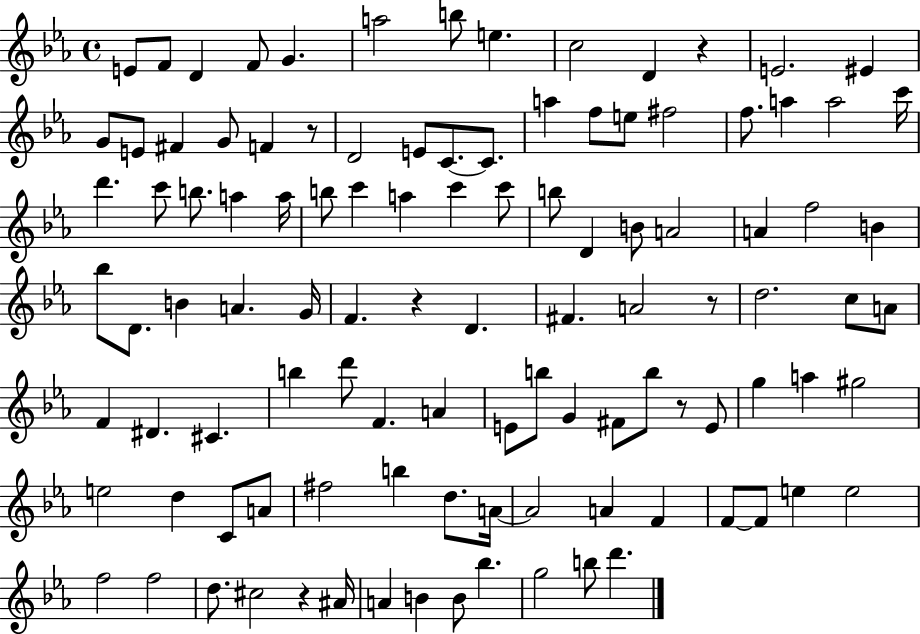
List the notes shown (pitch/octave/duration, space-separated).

E4/e F4/e D4/q F4/e G4/q. A5/h B5/e E5/q. C5/h D4/q R/q E4/h. E#4/q G4/e E4/e F#4/q G4/e F4/q R/e D4/h E4/e C4/e. C4/e. A5/q F5/e E5/e F#5/h F5/e. A5/q A5/h C6/s D6/q. C6/e B5/e. A5/q A5/s B5/e C6/q A5/q C6/q C6/e B5/e D4/q B4/e A4/h A4/q F5/h B4/q Bb5/e D4/e. B4/q A4/q. G4/s F4/q. R/q D4/q. F#4/q. A4/h R/e D5/h. C5/e A4/e F4/q D#4/q. C#4/q. B5/q D6/e F4/q. A4/q E4/e B5/e G4/q F#4/e B5/e R/e E4/e G5/q A5/q G#5/h E5/h D5/q C4/e A4/e F#5/h B5/q D5/e. A4/s A4/h A4/q F4/q F4/e F4/e E5/q E5/h F5/h F5/h D5/e. C#5/h R/q A#4/s A4/q B4/q B4/e Bb5/q. G5/h B5/e D6/q.